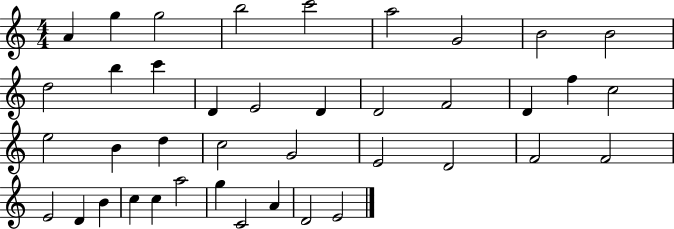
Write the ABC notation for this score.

X:1
T:
M:4/4
L:1/8
K:C
A2 g2 g4 | b4 c'4 | a4 G4 | B4 B4 |
d4 b2 c'2 | D2 E4 D2 | D4 F4 | D2 f2 c4 |
e4 B2 d2 | c4 G4 | E4 D4 | F4 F4 |
E4 D2 B2 | c2 c2 a4 | g2 C4 A2 | D4 E4 |]